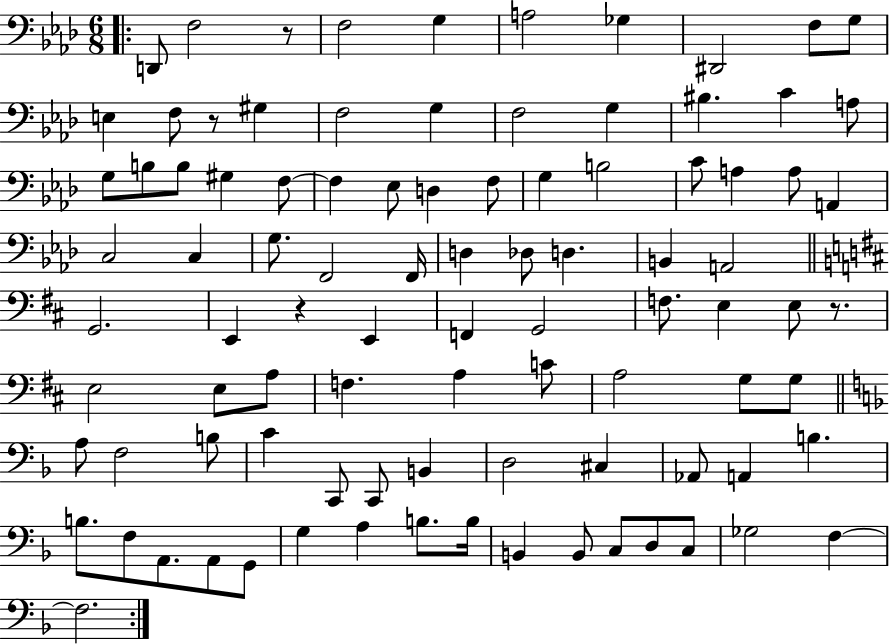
D2/e F3/h R/e F3/h G3/q A3/h Gb3/q D#2/h F3/e G3/e E3/q F3/e R/e G#3/q F3/h G3/q F3/h G3/q B#3/q. C4/q A3/e G3/e B3/e B3/e G#3/q F3/e F3/q Eb3/e D3/q F3/e G3/q B3/h C4/e A3/q A3/e A2/q C3/h C3/q G3/e. F2/h F2/s D3/q Db3/e D3/q. B2/q A2/h G2/h. E2/q R/q E2/q F2/q G2/h F3/e. E3/q E3/e R/e. E3/h E3/e A3/e F3/q. A3/q C4/e A3/h G3/e G3/e A3/e F3/h B3/e C4/q C2/e C2/e B2/q D3/h C#3/q Ab2/e A2/q B3/q. B3/e. F3/e A2/e. A2/e G2/e G3/q A3/q B3/e. B3/s B2/q B2/e C3/e D3/e C3/e Gb3/h F3/q F3/h.